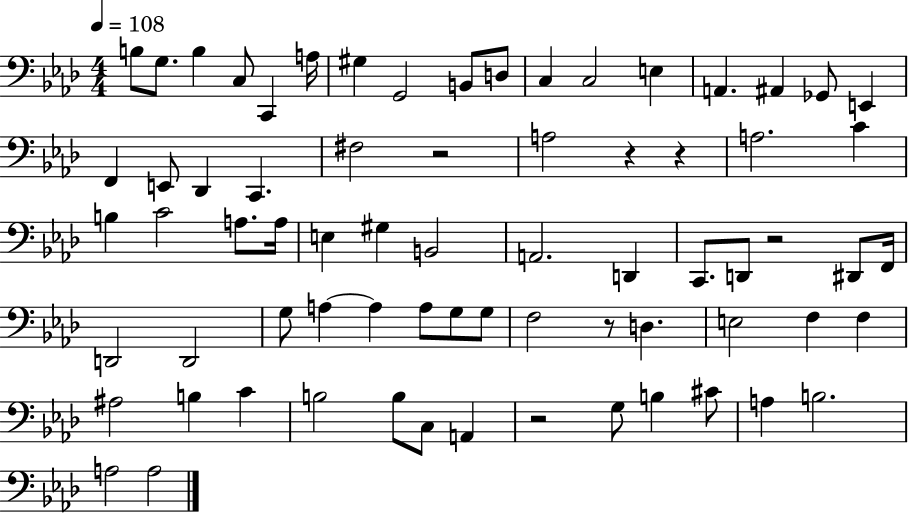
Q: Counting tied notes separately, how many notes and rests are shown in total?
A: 71